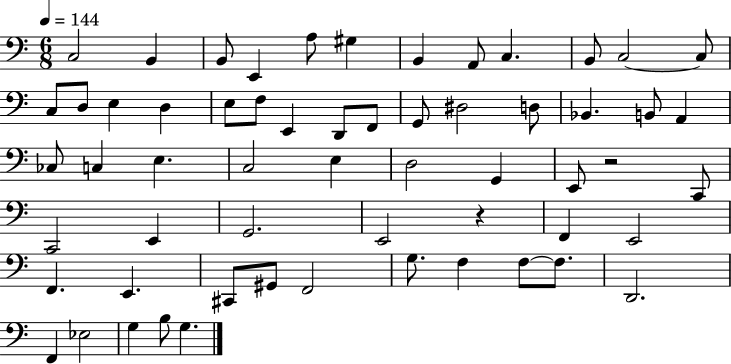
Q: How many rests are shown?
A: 2